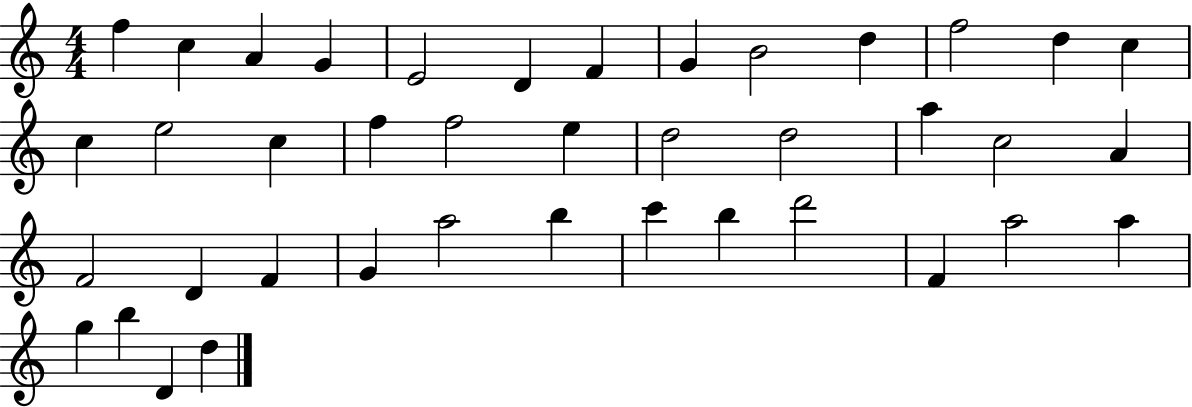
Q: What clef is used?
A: treble